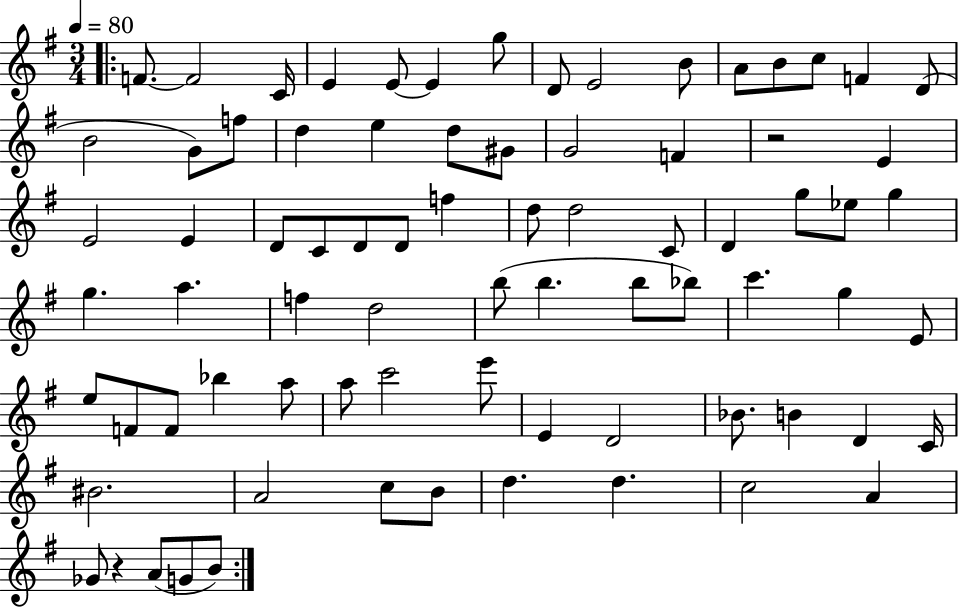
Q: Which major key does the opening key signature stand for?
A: G major